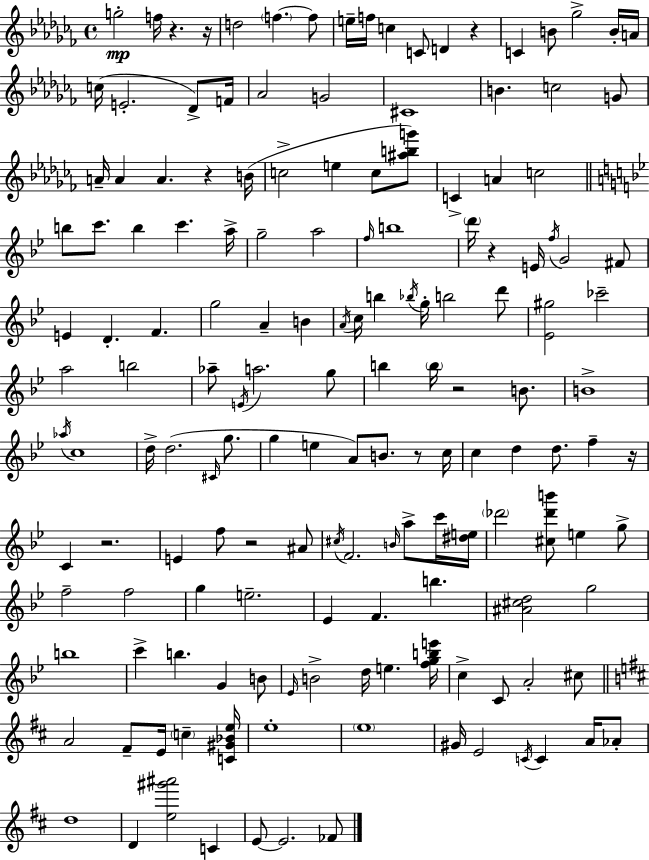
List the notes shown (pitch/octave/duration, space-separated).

G5/h F5/s R/q. R/s D5/h F5/q. F5/e E5/s F5/s C5/q C4/e D4/q R/q C4/q B4/e Gb5/h B4/s A4/s C5/s E4/h. Db4/e F4/s Ab4/h G4/h C#4/w B4/q. C5/h G4/e A4/s A4/q A4/q. R/q B4/s C5/h E5/q C5/e [A#5,B5,G6]/e C4/q A4/q C5/h B5/e C6/e. B5/q C6/q. A5/s G5/h A5/h {F5/s} B5/w D6/s R/q E4/s {F5/s} G4/h F#4/e E4/q D4/q. F4/q. G5/h A4/q B4/q {A4/s} C5/s B5/q {Bb5/s} G5/s B5/h D6/e [Eb4,G#5]/h Cb6/h A5/h B5/h Ab5/e {E4/s} A5/h. G5/e B5/q B5/s R/h B4/e. B4/w {Ab5/s} C5/w D5/s D5/h. {C#4/s} G5/e. G5/q E5/q A4/e B4/e. R/e C5/s C5/q D5/q D5/e. F5/q R/s C4/q R/h. E4/q F5/e R/h A#4/e {C#5/s} F4/h. {B4/s} A5/e C6/s [D#5,E5]/s Db6/h [C#5,Db6,B6]/e E5/q G5/e F5/h F5/h G5/q E5/h. Eb4/q F4/q. B5/q. [A#4,C#5,D5]/h G5/h B5/w C6/q B5/q. G4/q B4/e {Eb4/s} B4/h D5/s E5/q. [F5,G5,B5,E6]/s C5/q C4/e A4/h C#5/e A4/h F#4/e E4/s C5/q [C4,G#4,Bb4,E5]/s E5/w E5/w G#4/s E4/h {C4/s} C4/q A4/s Ab4/e D5/w D4/q [E5,G#6,A#6]/h C4/q E4/e E4/h. Fb4/e